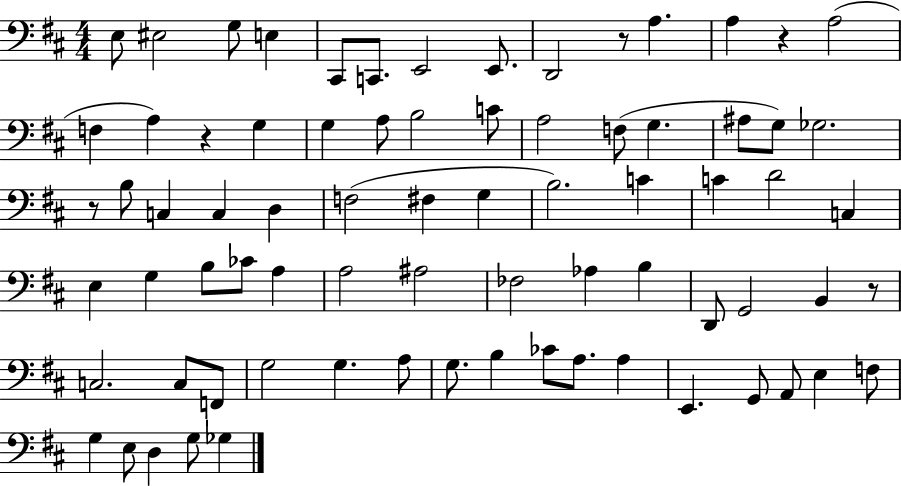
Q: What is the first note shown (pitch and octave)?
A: E3